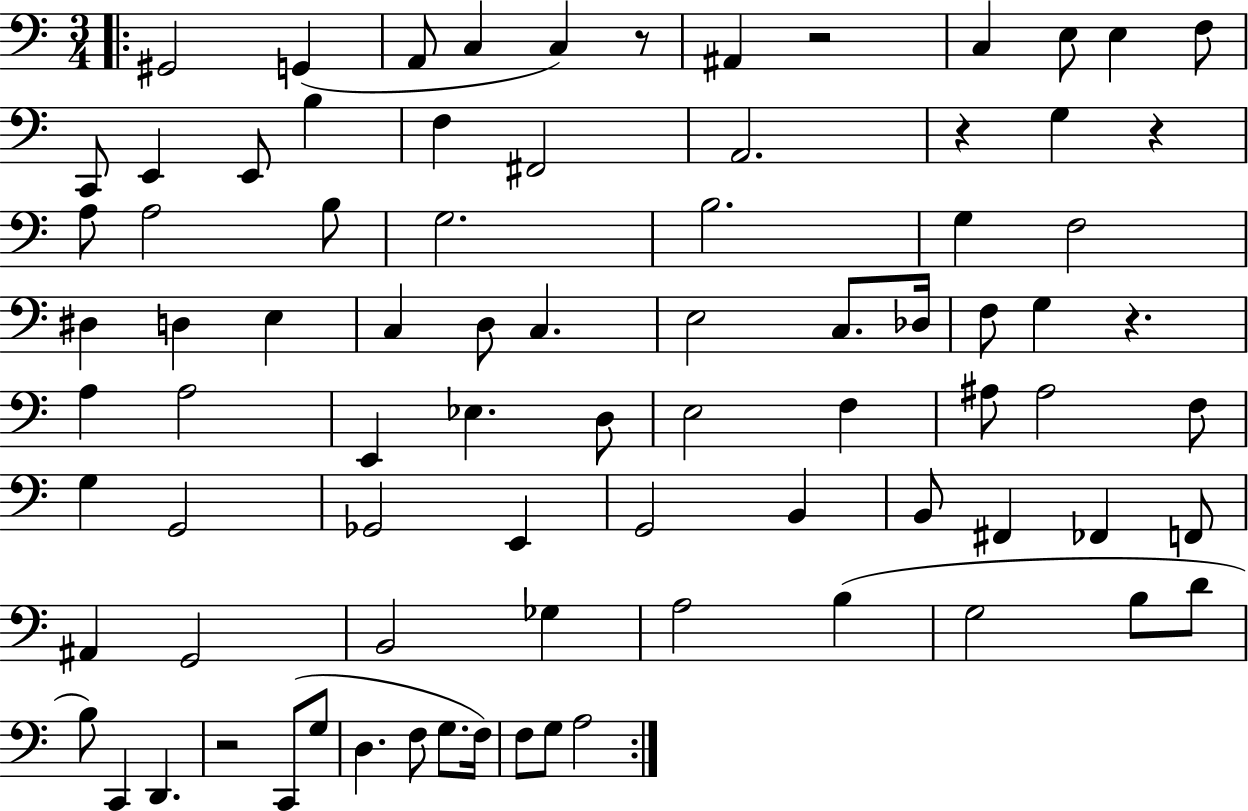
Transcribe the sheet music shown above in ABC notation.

X:1
T:
M:3/4
L:1/8
K:C clef=bass
|: ^G,,4 (=G,,2 | A,, C,2 C,2) z | ^A,,2 z4 | C,2 E, E,2 F, |
C,, E,,2 E,, B,2 | F,2 ^F,,4 | A,,6 | z2 G,2 z2 |
A, A,4 B, | G,6 | B,6 | G,2 F,4 |
^D,2 =D,2 E,2 | C,2 D, C,3 | E,4 C,3/2 _D,/2 | F, G,2 z3 |
A,2 A,4 | E,,2 _E,3 D, | E,4 F,2 | ^A, ^A,4 F, |
G,2 G,,4 | _G,,4 E,,2 | G,,4 B,,2 | B,, ^F,,2 _F,,2 =F,, |
^A,,2 G,,4 | B,,4 _G,2 | A,4 (B,2 | G,4 B, D |
B,) C,,2 D,,3 | z4 (C,, G, | D,3 F, G,3/2 F,/2) | F, G, A,4 :|